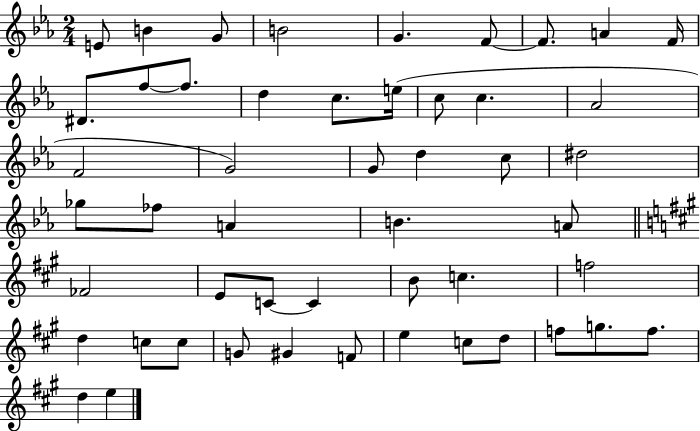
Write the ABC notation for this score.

X:1
T:
M:2/4
L:1/8
K:Eb
=E =B2 G | =B4 | G3 F- | F3/2 =A2 F/2 |
^D3/2 f- f3/2 | d2 c3/2 (=e/2 | c c3 | A4 |
F4 | G4) | G d2 c | ^d4 |
_g _f =A2 | =B3 =A ||
K:A
_F4 | E =C- =C2 | B =c3 | =f4 |
d2 =c =c | =G ^G2 =F | e2 =c d | =f =g3/2 =f3/2 |
d2 e2 |]